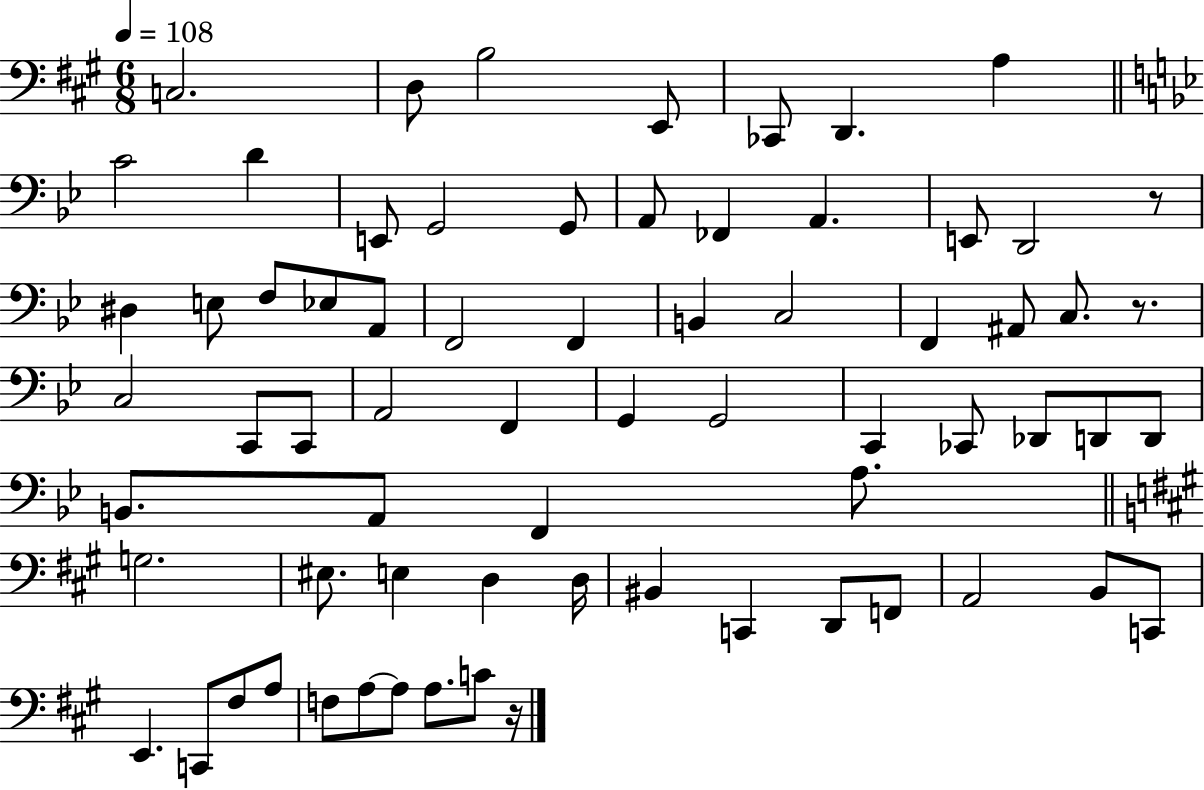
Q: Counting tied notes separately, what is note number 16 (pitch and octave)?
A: E2